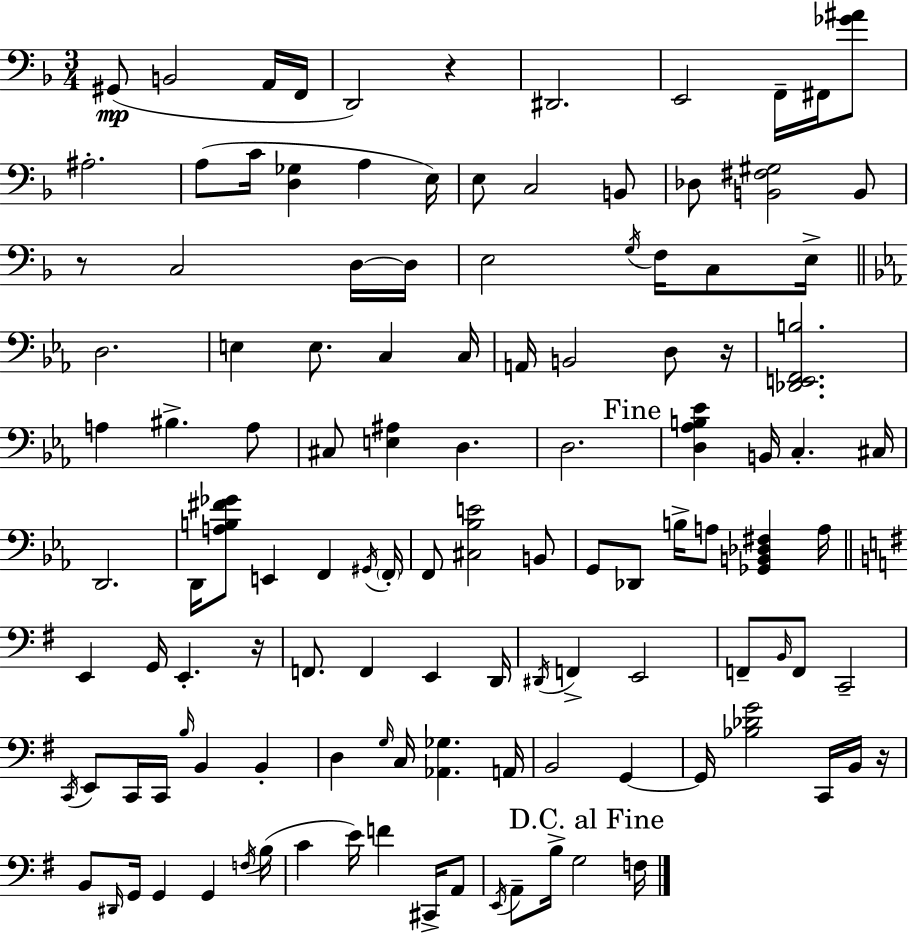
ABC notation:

X:1
T:
M:3/4
L:1/8
K:F clef=bass
(!mp!^G,, =B,,4 A,,/2 F,,/2 | D,,4) z2 | ^D,,6 | E,,4 !tenuto!F,,/2 ^F,,/2 [_G^A] |
.^A,6 | (A, C/2 [D,_G,]2 A,2 E,/2) | E, C,4 =B,, | _D, [=B,,^F,^G,]4 =B,, |
z C,4 D,/2- D,/2 | E,4 {/G,/2} F,/2 C, !accent!E,/2 ||
K:Eb clef=bass
D,6 | =E,2 =E,3/2 C,2 C,/2 | =A,,/2 =B,,4 D, z/2 | [_D,,=E,,F,,=B,]6 |
=A,2 !accent!^B,3 =A, | ^C, [=E,^A,]2 D,3 | D,6 "^Fine"| [D,A,=B,E]2 =B,,/2 .C,3 ^C,/2 |
D,,6 | D,,/2 [=A,=B,^F_G] =E,,2 =F,,2 {/^G,,/2} .=F,,/2 | F,, [^C,B,=E]4 =B,, | G,, _D,, !accent!=B,/2 =A, [_G,,=B,,_D,^F,]2 =A,/2 ||
K:G clef=bass
E,,2 G,,/2 .E,,3 z/2 | =F,,3/2 =F,,2 E,,2 D,,/2 | {/^D,,/2} !accent!=F,,2 E,,4 | !tenuto!=F,, {B,,/2} =F,, !tenuto!C,,4 |
{/C,,/2} E,, C,,/2 C,,/2 {B,/2} B,,2 .B,,2 | D,2 {G,/2} C,/2 [_A,,_G,]3 =A,,/2 | B,,4 G,,2- | G,,/2 [_B,_DG]4 C,,/2 =B,,/2 z/2 |
B,, {^D,,/2} G,,/2 G,,2 G,,2 {/=F,/2} (B,/2 | C2 E/2) =F2 !accent!^C,,/2 A,, | {/E,,/2} !tenuto!A,, !accent!B,/2 G,4 =F,/2 "^D.C. al Fine"|]